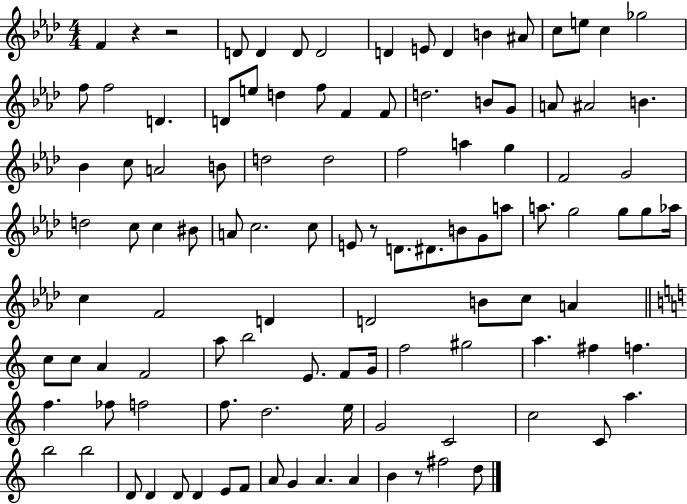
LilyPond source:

{
  \clef treble
  \numericTimeSignature
  \time 4/4
  \key aes \major
  f'4 r4 r2 | d'8 d'4 d'8 d'2 | d'4 e'8 d'4 b'4 ais'8 | c''8 e''8 c''4 ges''2 | \break f''8 f''2 d'4. | d'8 e''8 d''4 f''8 f'4 f'8 | d''2. b'8 g'8 | a'8 ais'2 b'4. | \break bes'4 c''8 a'2 b'8 | d''2 d''2 | f''2 a''4 g''4 | f'2 g'2 | \break d''2 c''8 c''4 bis'8 | a'8 c''2. c''8 | e'8 r8 d'8. dis'8. b'8 g'8 a''8 | a''8. g''2 g''8 g''8 aes''16 | \break c''4 f'2 d'4 | d'2 b'8 c''8 a'4 | \bar "||" \break \key a \minor c''8 c''8 a'4 f'2 | a''8 b''2 e'8. f'8 g'16 | f''2 gis''2 | a''4. fis''4 f''4. | \break f''4. fes''8 f''2 | f''8. d''2. e''16 | g'2 c'2 | c''2 c'8 a''4. | \break b''2 b''2 | d'8 d'4 d'8 d'4 e'8 f'8 | a'8 g'4 a'4. a'4 | b'4 r8 fis''2 d''8 | \break \bar "|."
}